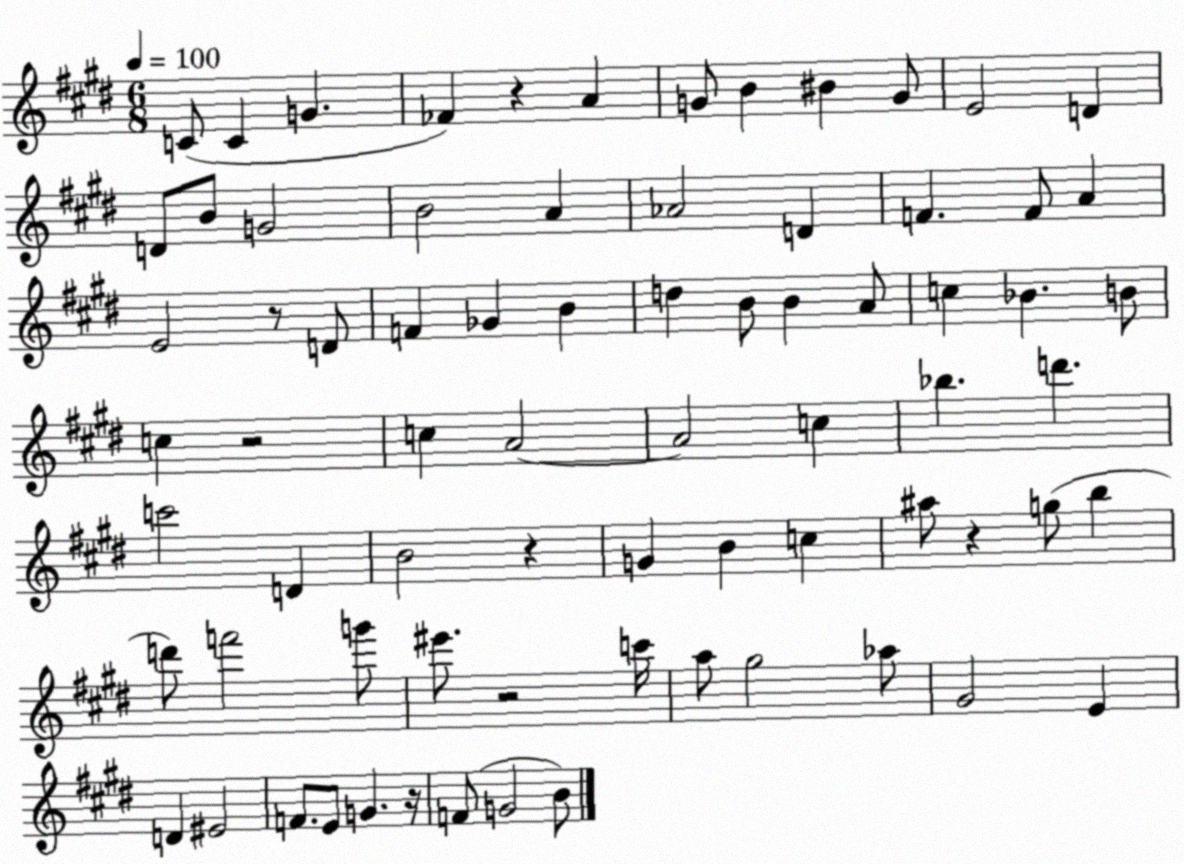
X:1
T:
M:6/8
L:1/8
Q:1/4=100
K:E
(=C =C2 =G3 | _F2) z2 A2 | =G B2 ^B2 =G | E4 =D2 |
=D B =G4 | B4 A2 | _A4 =D2 | =F3 =F A2 |
E4 z =D | =F2 _G2 B2 | =d2 B B2 A | =c2 _B3 =B |
=c2 z4 | =c2 A4- | A4 =c2 | _b3 =d'3 |
=c'4 =D2 | B4 z2 | =G2 B2 =c2 | ^a z2 (=g b2 |
=d') =f'4 =g' | ^e'3/2 z4 =c'/2 | a g4 _a | G4 E2 |
=D2 ^E4 | =F3/2 E =G3 z/2 | (=F =G4 B) |]